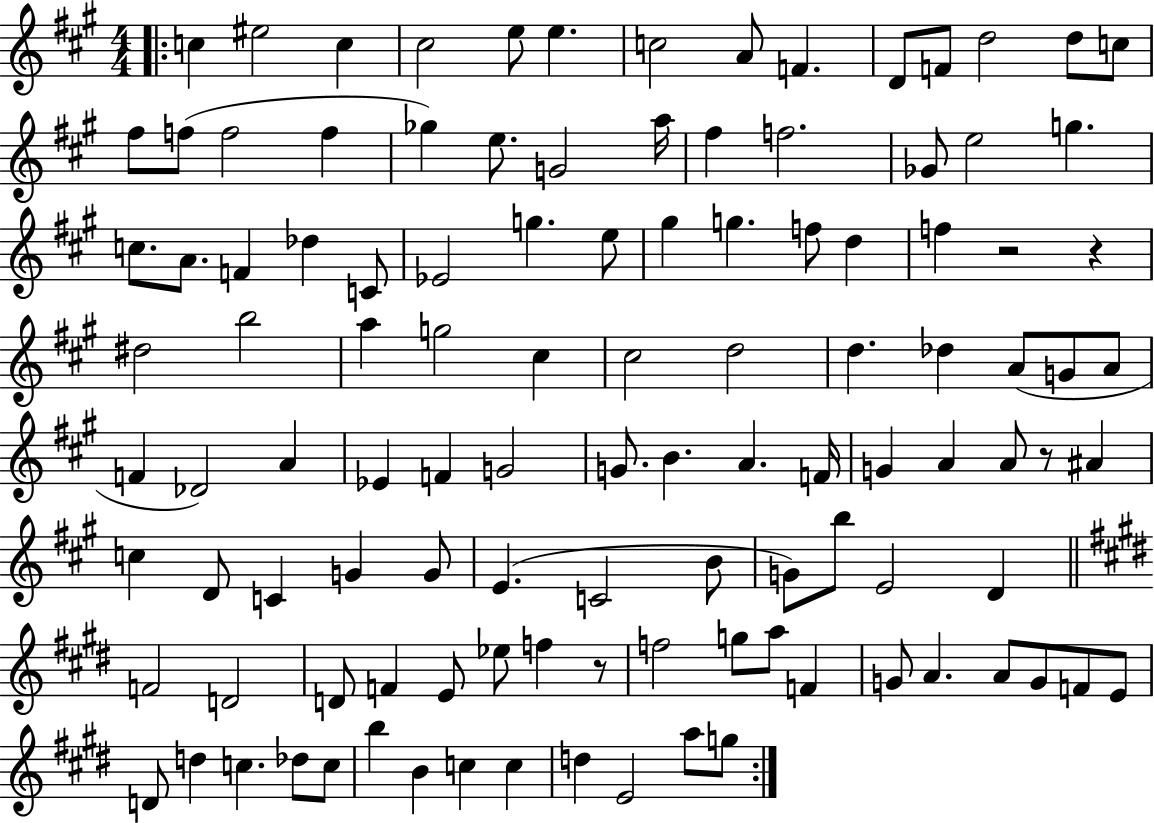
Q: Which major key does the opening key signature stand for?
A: A major